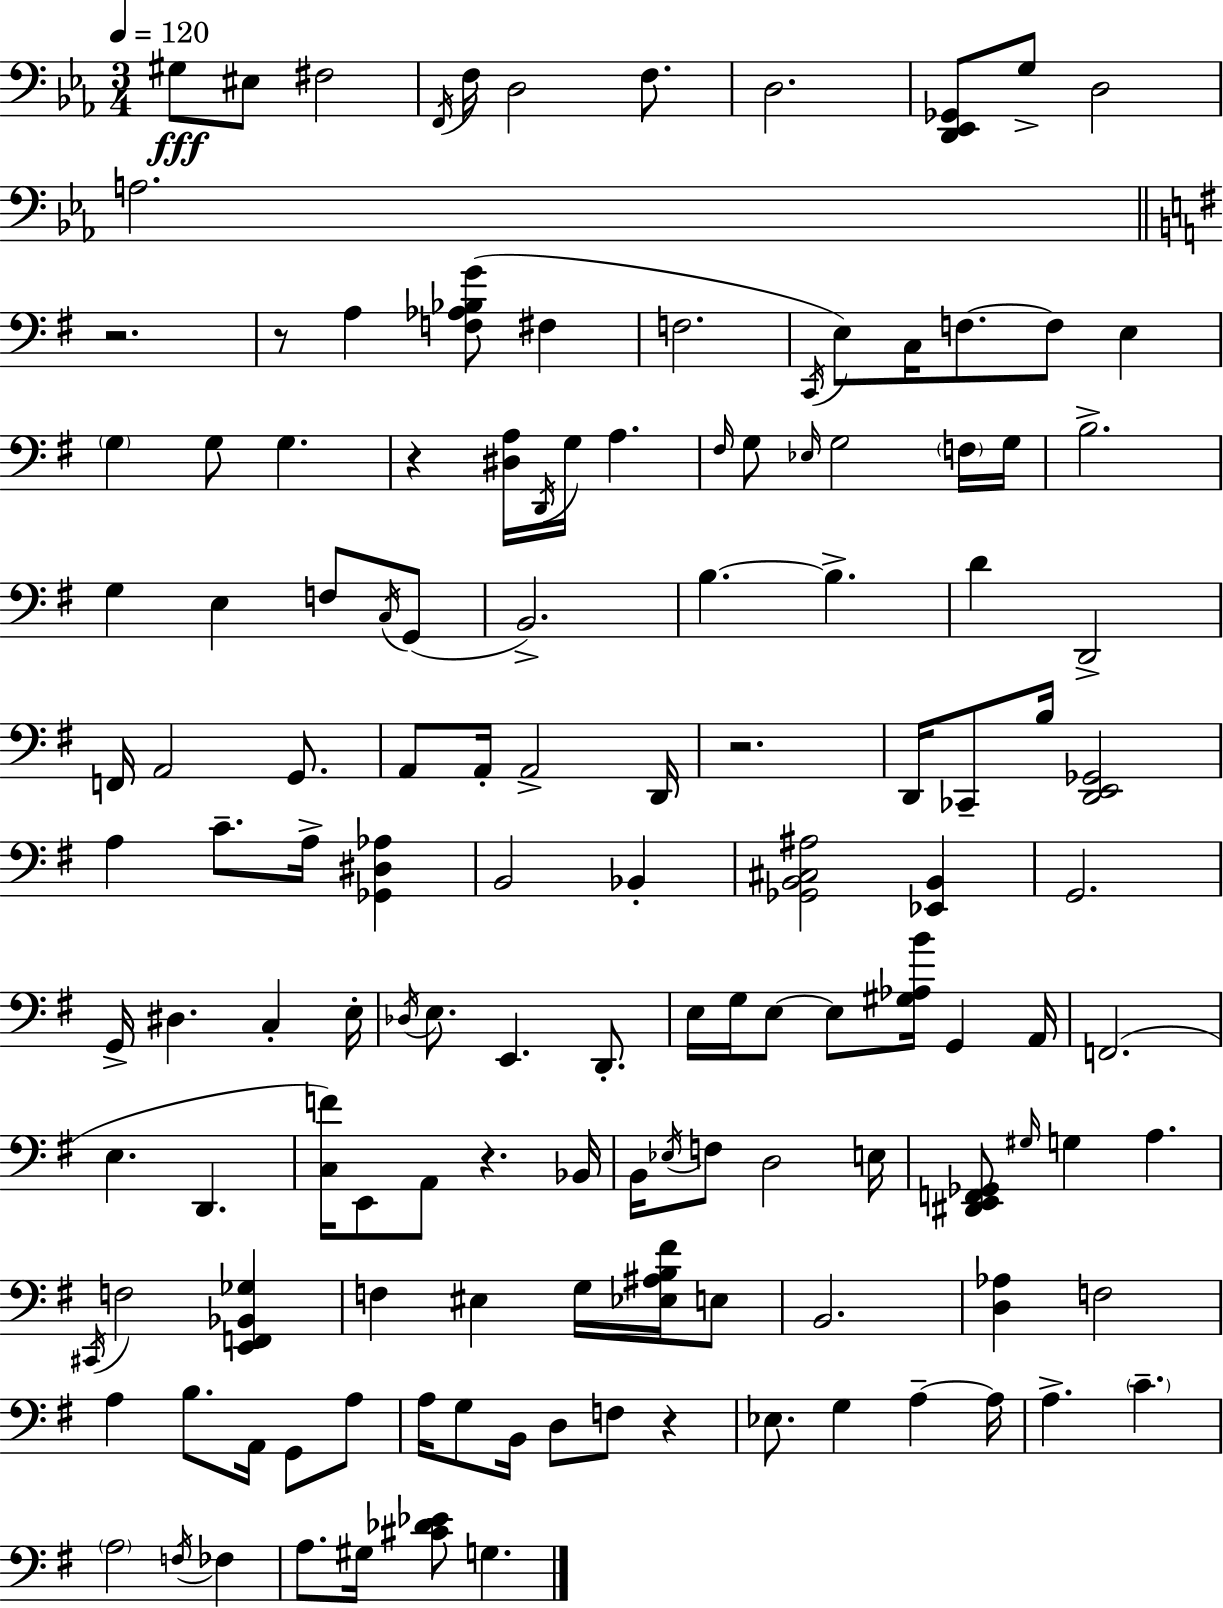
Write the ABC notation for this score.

X:1
T:
M:3/4
L:1/8
Q:1/4=120
K:Cm clef=bass
!fff!^G, ^E, ^F,4 | {/F,,/2} F,/2 D,4 F,3/2 | D,6 | [D,,E,,_G,,] !accent!=G, D,4 |
=A,6 ||
K:Em clef=bass
z6 | z A,2 ([=F,_A,_B,G] ^F,2 | =F,6 | {/C,,/2} E,) C,/2 =F,3/2- =F, E,2 |
G,2 G, G,3 | z2 [^D,A,]/2 {/=D,,/2} G,/2 A,3 | {F,/2} G, {_E,/2} G,4 =F,/2 G,/2 | !accent!B,6 |
G,2 E,2 =F, {/C,/2} (G,, | !accent!B,,6) | B,3- !accent!B,3 | D2 !accent!D,,4 |
=F,,/2 A,,4 G,,3/2 | A,, .A,,/2 !accent!A,,4 D,,/2 | z6 | D,,/2 !tenuto!_C,, B,/2 [D,,E,,_G,,]4 |
A,2 !tenuto!C3/2 !accent!A,/2 [_G,,^D,_A,]2 | B,,4 ._B,,2 | [_G,,B,,^C,^A,]4 [_E,,B,,]2 | G,,6 |
!accent!G,,/2 ^D,3 .C,2 .E,/2 | {/_D,/2} E,3/2 E,,3 .=D,,3/2 | E,/2 G,/2 E,- E, [^G,_A,B]/2 =G,,2 =A,,/2 | (=F,,6 |
E,3 D,,3 | [C,=F]/2) E,, A,, z3 _B,,/2 | B,,/2 {/_E,/2} =F, D,4 =E,/2 | [^D,,E,,=F,,_G,,] {^G,/2} =G,2 A,3 |
{/^C,,/2} =F,4 [E,,=F,,_B,,_G,]2 | =F,2 ^E,2 G,/2 [_E,^A,B,^F]/2 =E, | B,,6 | [D,_A,]2 =F,4 |
A,2 B,3/2 A,,/2 G,, A, | A,/2 G, B,,/2 D, =F, z2 | _E,3/2 G,2 !tenuto!A,2- A,/2 | !accent!A,3 !tenuto!C3 |
A,4 {/=F,/2} _F,2 | A,3/2 ^G,/2 [^C_D_E] =G,3 |]